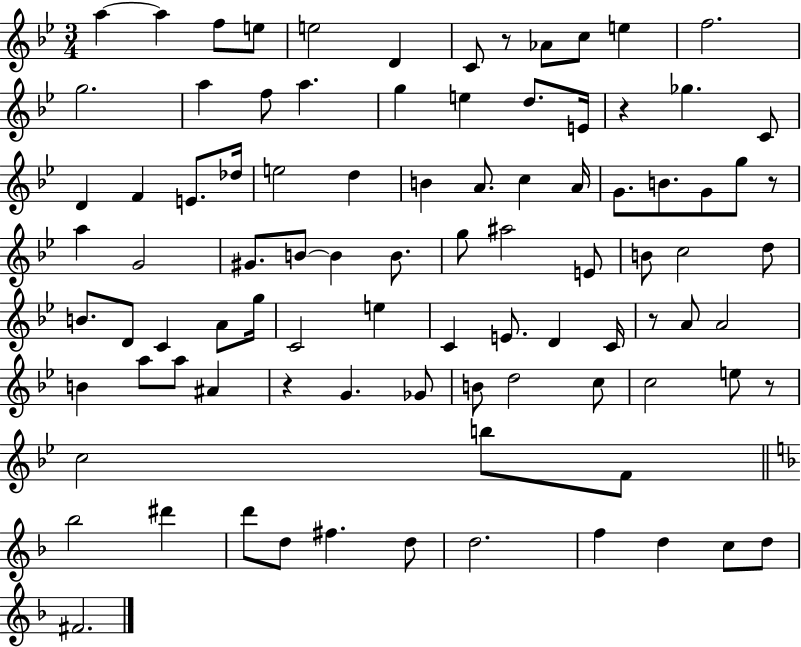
A5/q A5/q F5/e E5/e E5/h D4/q C4/e R/e Ab4/e C5/e E5/q F5/h. G5/h. A5/q F5/e A5/q. G5/q E5/q D5/e. E4/s R/q Gb5/q. C4/e D4/q F4/q E4/e. Db5/s E5/h D5/q B4/q A4/e. C5/q A4/s G4/e. B4/e. G4/e G5/e R/e A5/q G4/h G#4/e. B4/e B4/q B4/e. G5/e A#5/h E4/e B4/e C5/h D5/e B4/e. D4/e C4/q A4/e G5/s C4/h E5/q C4/q E4/e. D4/q C4/s R/e A4/e A4/h B4/q A5/e A5/e A#4/q R/q G4/q. Gb4/e B4/e D5/h C5/e C5/h E5/e R/e C5/h B5/e F4/e Bb5/h D#6/q D6/e D5/e F#5/q. D5/e D5/h. F5/q D5/q C5/e D5/e F#4/h.